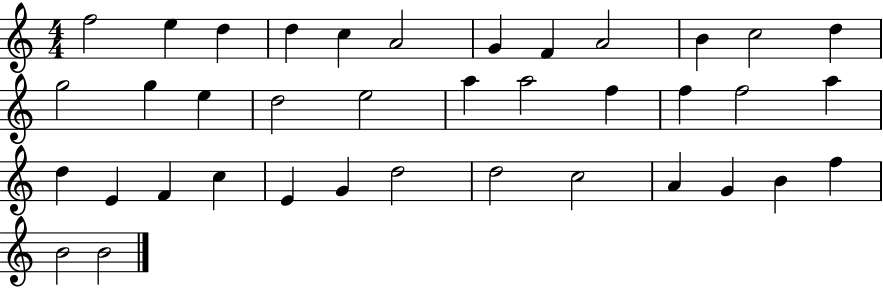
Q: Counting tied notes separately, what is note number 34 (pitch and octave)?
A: G4